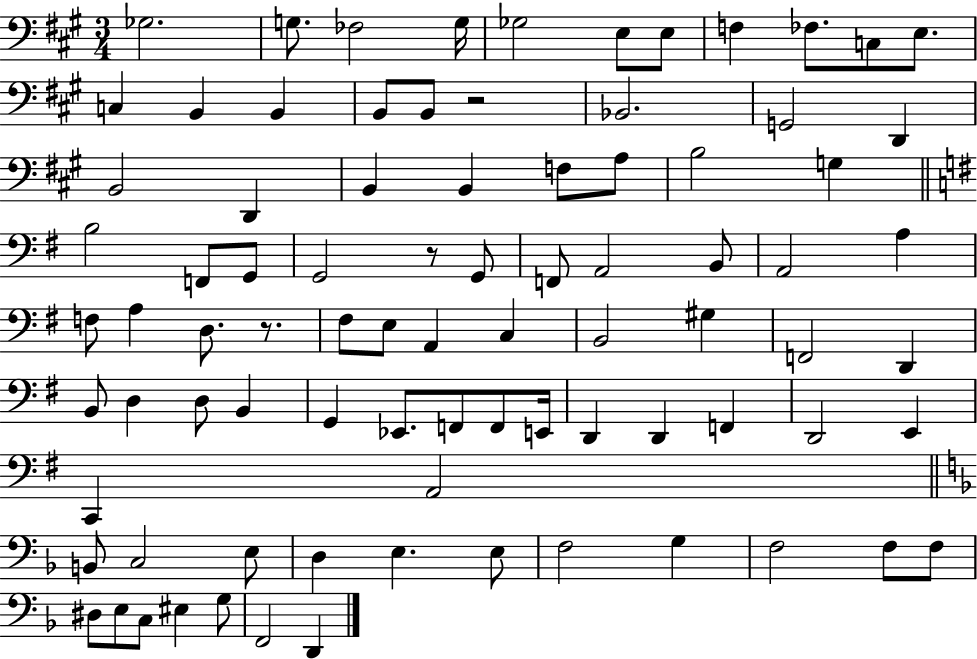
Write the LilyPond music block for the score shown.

{
  \clef bass
  \numericTimeSignature
  \time 3/4
  \key a \major
  ges2. | g8. fes2 g16 | ges2 e8 e8 | f4 fes8. c8 e8. | \break c4 b,4 b,4 | b,8 b,8 r2 | bes,2. | g,2 d,4 | \break b,2 d,4 | b,4 b,4 f8 a8 | b2 g4 | \bar "||" \break \key g \major b2 f,8 g,8 | g,2 r8 g,8 | f,8 a,2 b,8 | a,2 a4 | \break f8 a4 d8. r8. | fis8 e8 a,4 c4 | b,2 gis4 | f,2 d,4 | \break b,8 d4 d8 b,4 | g,4 ees,8. f,8 f,8 e,16 | d,4 d,4 f,4 | d,2 e,4 | \break c,4 a,2 | \bar "||" \break \key d \minor b,8 c2 e8 | d4 e4. e8 | f2 g4 | f2 f8 f8 | \break dis8 e8 c8 eis4 g8 | f,2 d,4 | \bar "|."
}